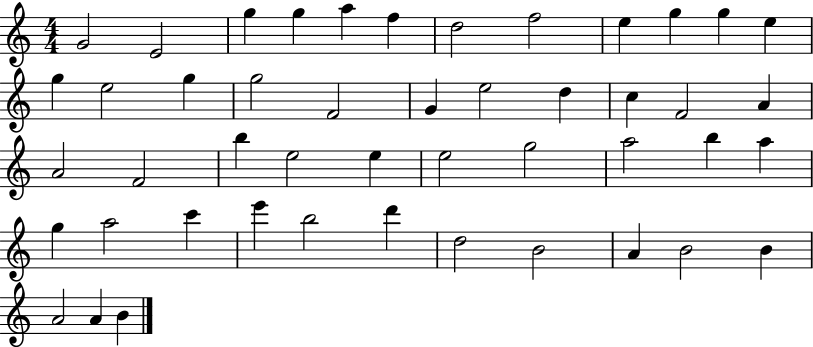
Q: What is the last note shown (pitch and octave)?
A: B4